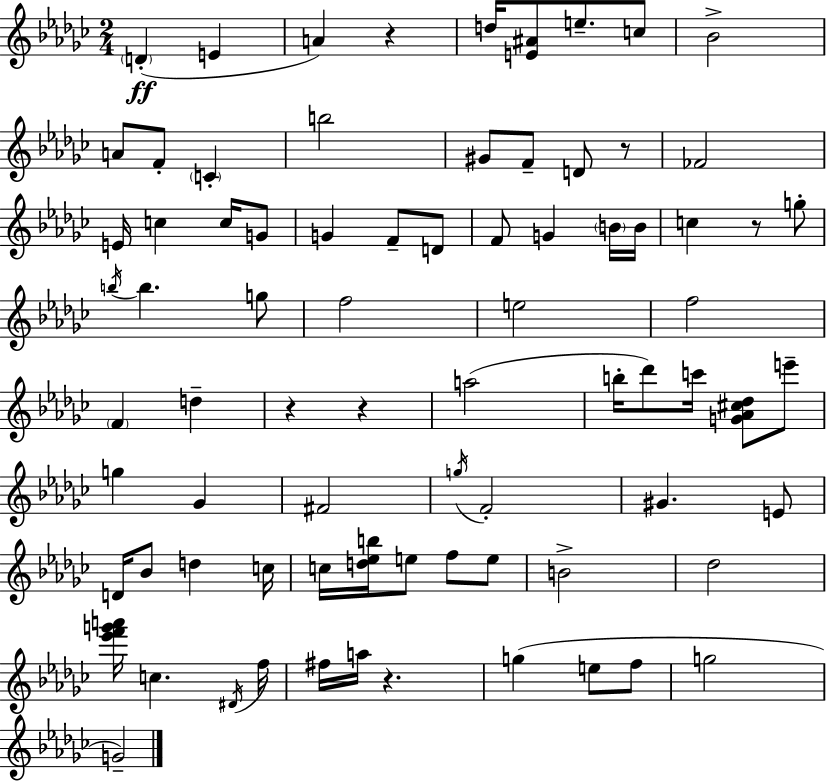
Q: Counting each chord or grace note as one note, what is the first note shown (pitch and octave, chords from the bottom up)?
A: D4